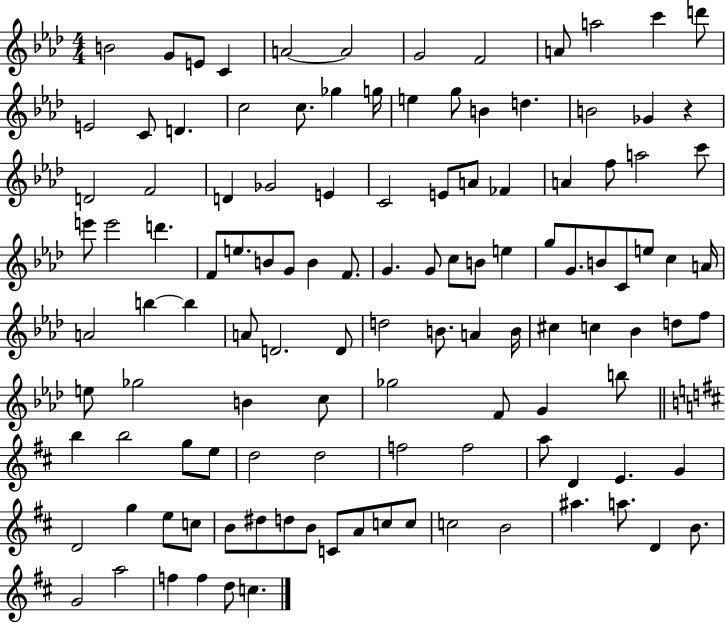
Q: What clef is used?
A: treble